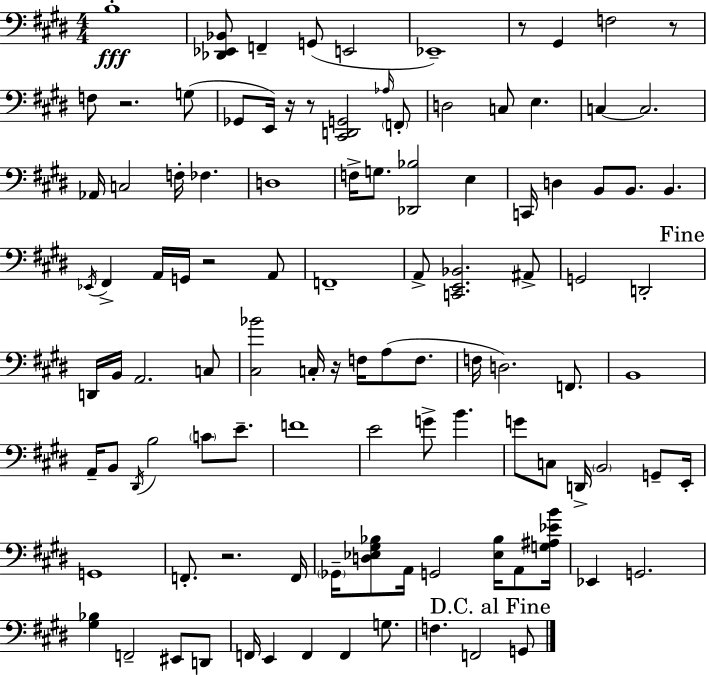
{
  \clef bass
  \numericTimeSignature
  \time 4/4
  \key e \major
  b1-.\fff | <des, ees, bes,>8 f,4-- g,8( e,2 | ees,1--) | r8 gis,4 f2 r8 | \break f8 r2. g8( | ges,8 e,16) r16 r8 <cis, d, g,>2 \grace { aes16 } \parenthesize f,8-. | d2 c8 e4. | c4~ c2. | \break aes,16 c2 f16-. fes4. | d1 | f16-> g8. <des, bes>2 e4 | c,16 d4 b,8 b,8. b,4. | \break \acciaccatura { ees,16 } fis,4-> a,16 g,16 r2 a,8 | f,1-- | a,8-> <c, e, bes,>2. ais,8-> | g,2 d,2-. | \break \once \override Score.RehearsalMark.break-visibility = #begin-of-line-invisible \once \override Score.RehearsalMark.self-alignment-X = #RIGHT \mark "Fine" d,16 b,16 a,2. c8 | <cis bes'>2 c16-. r16 f16 a8( f8. | f16 d2.) f,8. | b,1 | \break a,16-- b,8 \acciaccatura { dis,16 } b2 \parenthesize c'8 e'8.-- | f'1 | e'2 g'8-> b'4. | g'8 c8 d,16-> \parenthesize b,2 g,8-- e,16-. | \break g,1 | f,8.-. r2. f,16 | \parenthesize ges,16-- <d ees gis bes>8 a,16 g,2 <ees bes>16 a,8 <g ais ees' b'>16 | ees,4 g,2. | \break <gis bes>4 f,2-- eis,8 d,8 | f,16 e,4 f,4 f,4 g8. | f4. f,2 g,8 | \once \override Score.RehearsalMark.break-visibility = #begin-of-line-invisible \once \override Score.RehearsalMark.self-alignment-X = #RIGHT \mark "D.C. al Fine" \bar "|."
}